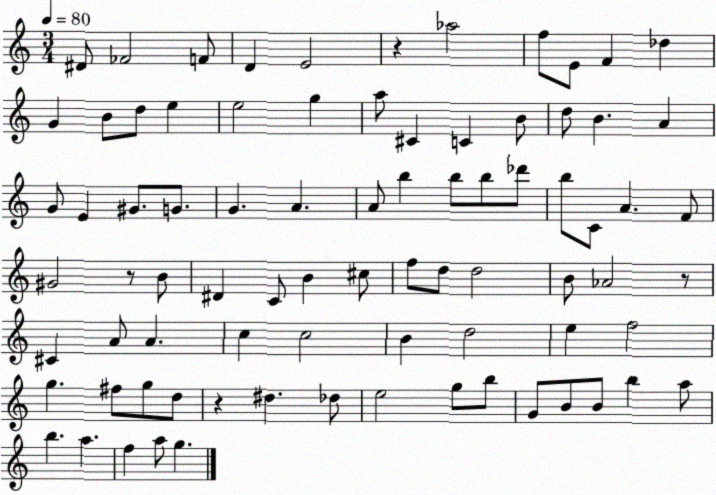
X:1
T:
M:3/4
L:1/8
Q:1/4=80
K:C
^D _F4 =F | D2 E4 | z2 _a4 | f E F2 _d2 |
G2 B d e2 | e4 g2 | a ^C2 =C2 B | d B3 A2 |
G E2 ^G3/2 =G3/2 | G3 A3 | A b2 b b _d' | b C A3 F |
^G4 z B | ^D2 C B2 ^c | f d d4 | B _A4 z |
^C2 A A3 | c2 c4 | B2 d4 | e2 f4 |
g3 ^f g d | z2 ^d3 _d | e4 g b | G B B b2 a |
b3 a3 | f2 a g3 |]